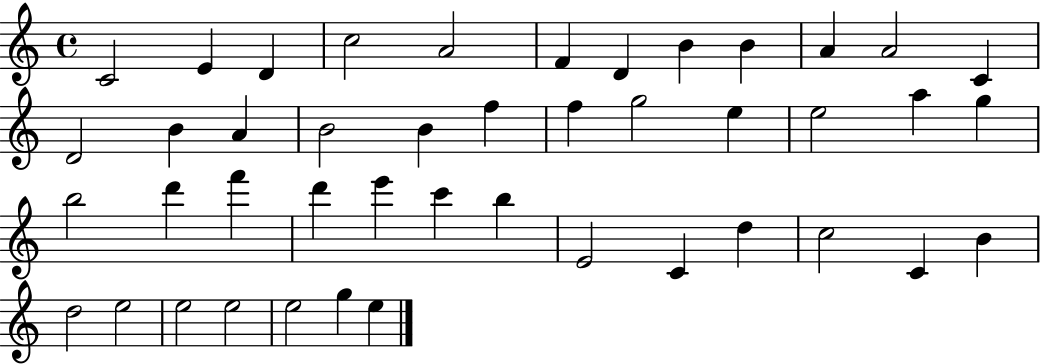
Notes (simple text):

C4/h E4/q D4/q C5/h A4/h F4/q D4/q B4/q B4/q A4/q A4/h C4/q D4/h B4/q A4/q B4/h B4/q F5/q F5/q G5/h E5/q E5/h A5/q G5/q B5/h D6/q F6/q D6/q E6/q C6/q B5/q E4/h C4/q D5/q C5/h C4/q B4/q D5/h E5/h E5/h E5/h E5/h G5/q E5/q